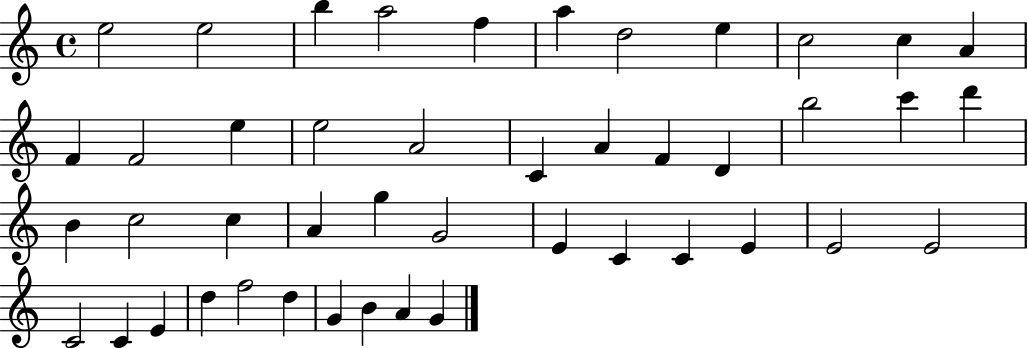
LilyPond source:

{
  \clef treble
  \time 4/4
  \defaultTimeSignature
  \key c \major
  e''2 e''2 | b''4 a''2 f''4 | a''4 d''2 e''4 | c''2 c''4 a'4 | \break f'4 f'2 e''4 | e''2 a'2 | c'4 a'4 f'4 d'4 | b''2 c'''4 d'''4 | \break b'4 c''2 c''4 | a'4 g''4 g'2 | e'4 c'4 c'4 e'4 | e'2 e'2 | \break c'2 c'4 e'4 | d''4 f''2 d''4 | g'4 b'4 a'4 g'4 | \bar "|."
}